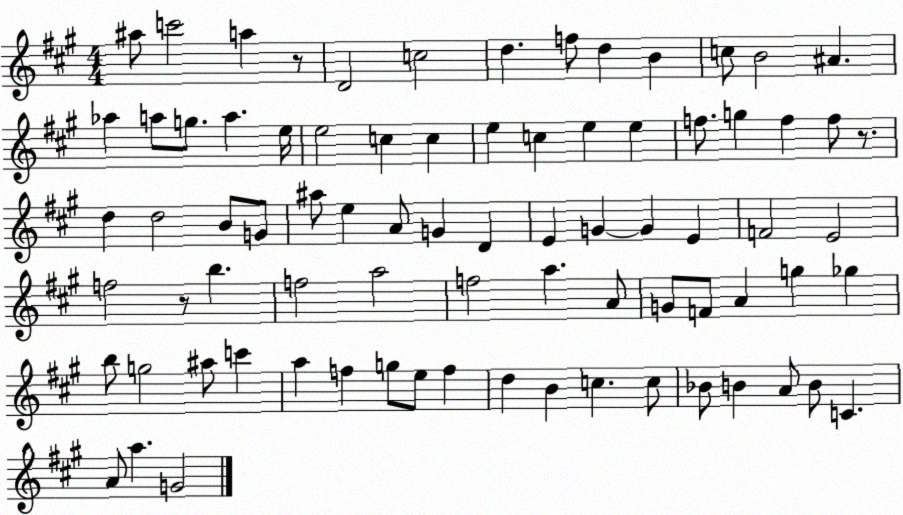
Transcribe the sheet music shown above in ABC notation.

X:1
T:
M:4/4
L:1/8
K:A
^a =c'4 =a2 z | D4 =c4 | d3 =f d2 B2 | =c B4 ^A3 |
_a2 =a =g3/2 =a3 e/2 | e4 =c2 =c2 | e2 =c2 e2 e2 | =f3/2 =g2 =f2 =f z3/2 |
d2 d4 B =G | ^a e2 =A =G2 D2 | E2 =G2- =G2 E2 | =F4 E4 |
=f4 z b3 | =f4 a4 | =f4 a3 A | =G =F A2 =g2 _g2 |
b =g4 ^a =c'2 | a2 =f2 =g e =f2 | d2 B2 =c3 =c | _B =B2 A =B =C3 |
A a3 =G4 |]